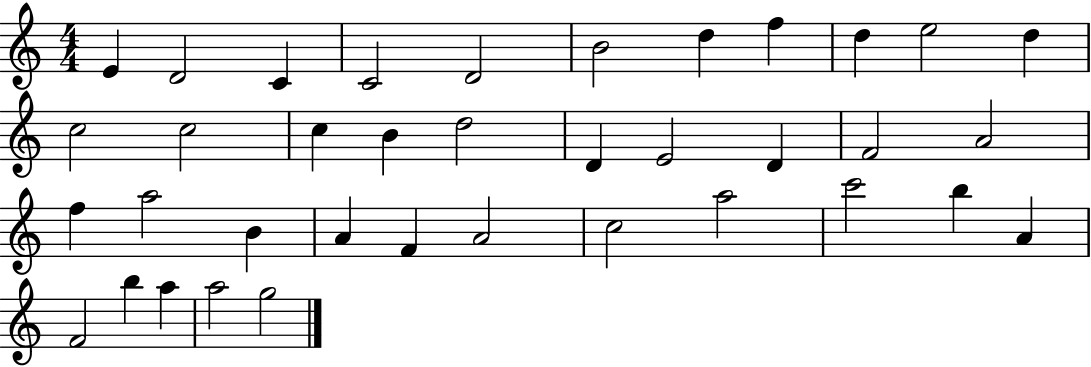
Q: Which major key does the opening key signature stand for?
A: C major